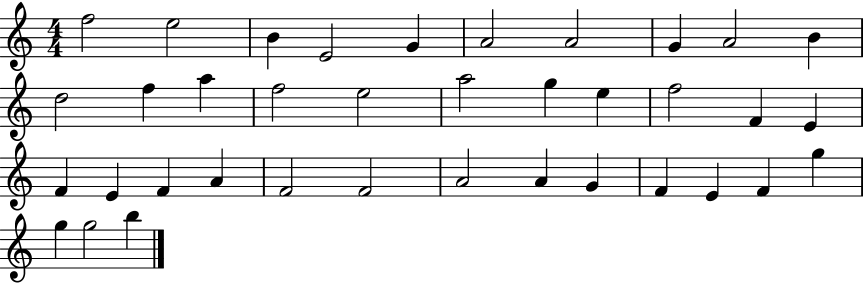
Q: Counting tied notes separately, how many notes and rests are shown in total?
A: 37